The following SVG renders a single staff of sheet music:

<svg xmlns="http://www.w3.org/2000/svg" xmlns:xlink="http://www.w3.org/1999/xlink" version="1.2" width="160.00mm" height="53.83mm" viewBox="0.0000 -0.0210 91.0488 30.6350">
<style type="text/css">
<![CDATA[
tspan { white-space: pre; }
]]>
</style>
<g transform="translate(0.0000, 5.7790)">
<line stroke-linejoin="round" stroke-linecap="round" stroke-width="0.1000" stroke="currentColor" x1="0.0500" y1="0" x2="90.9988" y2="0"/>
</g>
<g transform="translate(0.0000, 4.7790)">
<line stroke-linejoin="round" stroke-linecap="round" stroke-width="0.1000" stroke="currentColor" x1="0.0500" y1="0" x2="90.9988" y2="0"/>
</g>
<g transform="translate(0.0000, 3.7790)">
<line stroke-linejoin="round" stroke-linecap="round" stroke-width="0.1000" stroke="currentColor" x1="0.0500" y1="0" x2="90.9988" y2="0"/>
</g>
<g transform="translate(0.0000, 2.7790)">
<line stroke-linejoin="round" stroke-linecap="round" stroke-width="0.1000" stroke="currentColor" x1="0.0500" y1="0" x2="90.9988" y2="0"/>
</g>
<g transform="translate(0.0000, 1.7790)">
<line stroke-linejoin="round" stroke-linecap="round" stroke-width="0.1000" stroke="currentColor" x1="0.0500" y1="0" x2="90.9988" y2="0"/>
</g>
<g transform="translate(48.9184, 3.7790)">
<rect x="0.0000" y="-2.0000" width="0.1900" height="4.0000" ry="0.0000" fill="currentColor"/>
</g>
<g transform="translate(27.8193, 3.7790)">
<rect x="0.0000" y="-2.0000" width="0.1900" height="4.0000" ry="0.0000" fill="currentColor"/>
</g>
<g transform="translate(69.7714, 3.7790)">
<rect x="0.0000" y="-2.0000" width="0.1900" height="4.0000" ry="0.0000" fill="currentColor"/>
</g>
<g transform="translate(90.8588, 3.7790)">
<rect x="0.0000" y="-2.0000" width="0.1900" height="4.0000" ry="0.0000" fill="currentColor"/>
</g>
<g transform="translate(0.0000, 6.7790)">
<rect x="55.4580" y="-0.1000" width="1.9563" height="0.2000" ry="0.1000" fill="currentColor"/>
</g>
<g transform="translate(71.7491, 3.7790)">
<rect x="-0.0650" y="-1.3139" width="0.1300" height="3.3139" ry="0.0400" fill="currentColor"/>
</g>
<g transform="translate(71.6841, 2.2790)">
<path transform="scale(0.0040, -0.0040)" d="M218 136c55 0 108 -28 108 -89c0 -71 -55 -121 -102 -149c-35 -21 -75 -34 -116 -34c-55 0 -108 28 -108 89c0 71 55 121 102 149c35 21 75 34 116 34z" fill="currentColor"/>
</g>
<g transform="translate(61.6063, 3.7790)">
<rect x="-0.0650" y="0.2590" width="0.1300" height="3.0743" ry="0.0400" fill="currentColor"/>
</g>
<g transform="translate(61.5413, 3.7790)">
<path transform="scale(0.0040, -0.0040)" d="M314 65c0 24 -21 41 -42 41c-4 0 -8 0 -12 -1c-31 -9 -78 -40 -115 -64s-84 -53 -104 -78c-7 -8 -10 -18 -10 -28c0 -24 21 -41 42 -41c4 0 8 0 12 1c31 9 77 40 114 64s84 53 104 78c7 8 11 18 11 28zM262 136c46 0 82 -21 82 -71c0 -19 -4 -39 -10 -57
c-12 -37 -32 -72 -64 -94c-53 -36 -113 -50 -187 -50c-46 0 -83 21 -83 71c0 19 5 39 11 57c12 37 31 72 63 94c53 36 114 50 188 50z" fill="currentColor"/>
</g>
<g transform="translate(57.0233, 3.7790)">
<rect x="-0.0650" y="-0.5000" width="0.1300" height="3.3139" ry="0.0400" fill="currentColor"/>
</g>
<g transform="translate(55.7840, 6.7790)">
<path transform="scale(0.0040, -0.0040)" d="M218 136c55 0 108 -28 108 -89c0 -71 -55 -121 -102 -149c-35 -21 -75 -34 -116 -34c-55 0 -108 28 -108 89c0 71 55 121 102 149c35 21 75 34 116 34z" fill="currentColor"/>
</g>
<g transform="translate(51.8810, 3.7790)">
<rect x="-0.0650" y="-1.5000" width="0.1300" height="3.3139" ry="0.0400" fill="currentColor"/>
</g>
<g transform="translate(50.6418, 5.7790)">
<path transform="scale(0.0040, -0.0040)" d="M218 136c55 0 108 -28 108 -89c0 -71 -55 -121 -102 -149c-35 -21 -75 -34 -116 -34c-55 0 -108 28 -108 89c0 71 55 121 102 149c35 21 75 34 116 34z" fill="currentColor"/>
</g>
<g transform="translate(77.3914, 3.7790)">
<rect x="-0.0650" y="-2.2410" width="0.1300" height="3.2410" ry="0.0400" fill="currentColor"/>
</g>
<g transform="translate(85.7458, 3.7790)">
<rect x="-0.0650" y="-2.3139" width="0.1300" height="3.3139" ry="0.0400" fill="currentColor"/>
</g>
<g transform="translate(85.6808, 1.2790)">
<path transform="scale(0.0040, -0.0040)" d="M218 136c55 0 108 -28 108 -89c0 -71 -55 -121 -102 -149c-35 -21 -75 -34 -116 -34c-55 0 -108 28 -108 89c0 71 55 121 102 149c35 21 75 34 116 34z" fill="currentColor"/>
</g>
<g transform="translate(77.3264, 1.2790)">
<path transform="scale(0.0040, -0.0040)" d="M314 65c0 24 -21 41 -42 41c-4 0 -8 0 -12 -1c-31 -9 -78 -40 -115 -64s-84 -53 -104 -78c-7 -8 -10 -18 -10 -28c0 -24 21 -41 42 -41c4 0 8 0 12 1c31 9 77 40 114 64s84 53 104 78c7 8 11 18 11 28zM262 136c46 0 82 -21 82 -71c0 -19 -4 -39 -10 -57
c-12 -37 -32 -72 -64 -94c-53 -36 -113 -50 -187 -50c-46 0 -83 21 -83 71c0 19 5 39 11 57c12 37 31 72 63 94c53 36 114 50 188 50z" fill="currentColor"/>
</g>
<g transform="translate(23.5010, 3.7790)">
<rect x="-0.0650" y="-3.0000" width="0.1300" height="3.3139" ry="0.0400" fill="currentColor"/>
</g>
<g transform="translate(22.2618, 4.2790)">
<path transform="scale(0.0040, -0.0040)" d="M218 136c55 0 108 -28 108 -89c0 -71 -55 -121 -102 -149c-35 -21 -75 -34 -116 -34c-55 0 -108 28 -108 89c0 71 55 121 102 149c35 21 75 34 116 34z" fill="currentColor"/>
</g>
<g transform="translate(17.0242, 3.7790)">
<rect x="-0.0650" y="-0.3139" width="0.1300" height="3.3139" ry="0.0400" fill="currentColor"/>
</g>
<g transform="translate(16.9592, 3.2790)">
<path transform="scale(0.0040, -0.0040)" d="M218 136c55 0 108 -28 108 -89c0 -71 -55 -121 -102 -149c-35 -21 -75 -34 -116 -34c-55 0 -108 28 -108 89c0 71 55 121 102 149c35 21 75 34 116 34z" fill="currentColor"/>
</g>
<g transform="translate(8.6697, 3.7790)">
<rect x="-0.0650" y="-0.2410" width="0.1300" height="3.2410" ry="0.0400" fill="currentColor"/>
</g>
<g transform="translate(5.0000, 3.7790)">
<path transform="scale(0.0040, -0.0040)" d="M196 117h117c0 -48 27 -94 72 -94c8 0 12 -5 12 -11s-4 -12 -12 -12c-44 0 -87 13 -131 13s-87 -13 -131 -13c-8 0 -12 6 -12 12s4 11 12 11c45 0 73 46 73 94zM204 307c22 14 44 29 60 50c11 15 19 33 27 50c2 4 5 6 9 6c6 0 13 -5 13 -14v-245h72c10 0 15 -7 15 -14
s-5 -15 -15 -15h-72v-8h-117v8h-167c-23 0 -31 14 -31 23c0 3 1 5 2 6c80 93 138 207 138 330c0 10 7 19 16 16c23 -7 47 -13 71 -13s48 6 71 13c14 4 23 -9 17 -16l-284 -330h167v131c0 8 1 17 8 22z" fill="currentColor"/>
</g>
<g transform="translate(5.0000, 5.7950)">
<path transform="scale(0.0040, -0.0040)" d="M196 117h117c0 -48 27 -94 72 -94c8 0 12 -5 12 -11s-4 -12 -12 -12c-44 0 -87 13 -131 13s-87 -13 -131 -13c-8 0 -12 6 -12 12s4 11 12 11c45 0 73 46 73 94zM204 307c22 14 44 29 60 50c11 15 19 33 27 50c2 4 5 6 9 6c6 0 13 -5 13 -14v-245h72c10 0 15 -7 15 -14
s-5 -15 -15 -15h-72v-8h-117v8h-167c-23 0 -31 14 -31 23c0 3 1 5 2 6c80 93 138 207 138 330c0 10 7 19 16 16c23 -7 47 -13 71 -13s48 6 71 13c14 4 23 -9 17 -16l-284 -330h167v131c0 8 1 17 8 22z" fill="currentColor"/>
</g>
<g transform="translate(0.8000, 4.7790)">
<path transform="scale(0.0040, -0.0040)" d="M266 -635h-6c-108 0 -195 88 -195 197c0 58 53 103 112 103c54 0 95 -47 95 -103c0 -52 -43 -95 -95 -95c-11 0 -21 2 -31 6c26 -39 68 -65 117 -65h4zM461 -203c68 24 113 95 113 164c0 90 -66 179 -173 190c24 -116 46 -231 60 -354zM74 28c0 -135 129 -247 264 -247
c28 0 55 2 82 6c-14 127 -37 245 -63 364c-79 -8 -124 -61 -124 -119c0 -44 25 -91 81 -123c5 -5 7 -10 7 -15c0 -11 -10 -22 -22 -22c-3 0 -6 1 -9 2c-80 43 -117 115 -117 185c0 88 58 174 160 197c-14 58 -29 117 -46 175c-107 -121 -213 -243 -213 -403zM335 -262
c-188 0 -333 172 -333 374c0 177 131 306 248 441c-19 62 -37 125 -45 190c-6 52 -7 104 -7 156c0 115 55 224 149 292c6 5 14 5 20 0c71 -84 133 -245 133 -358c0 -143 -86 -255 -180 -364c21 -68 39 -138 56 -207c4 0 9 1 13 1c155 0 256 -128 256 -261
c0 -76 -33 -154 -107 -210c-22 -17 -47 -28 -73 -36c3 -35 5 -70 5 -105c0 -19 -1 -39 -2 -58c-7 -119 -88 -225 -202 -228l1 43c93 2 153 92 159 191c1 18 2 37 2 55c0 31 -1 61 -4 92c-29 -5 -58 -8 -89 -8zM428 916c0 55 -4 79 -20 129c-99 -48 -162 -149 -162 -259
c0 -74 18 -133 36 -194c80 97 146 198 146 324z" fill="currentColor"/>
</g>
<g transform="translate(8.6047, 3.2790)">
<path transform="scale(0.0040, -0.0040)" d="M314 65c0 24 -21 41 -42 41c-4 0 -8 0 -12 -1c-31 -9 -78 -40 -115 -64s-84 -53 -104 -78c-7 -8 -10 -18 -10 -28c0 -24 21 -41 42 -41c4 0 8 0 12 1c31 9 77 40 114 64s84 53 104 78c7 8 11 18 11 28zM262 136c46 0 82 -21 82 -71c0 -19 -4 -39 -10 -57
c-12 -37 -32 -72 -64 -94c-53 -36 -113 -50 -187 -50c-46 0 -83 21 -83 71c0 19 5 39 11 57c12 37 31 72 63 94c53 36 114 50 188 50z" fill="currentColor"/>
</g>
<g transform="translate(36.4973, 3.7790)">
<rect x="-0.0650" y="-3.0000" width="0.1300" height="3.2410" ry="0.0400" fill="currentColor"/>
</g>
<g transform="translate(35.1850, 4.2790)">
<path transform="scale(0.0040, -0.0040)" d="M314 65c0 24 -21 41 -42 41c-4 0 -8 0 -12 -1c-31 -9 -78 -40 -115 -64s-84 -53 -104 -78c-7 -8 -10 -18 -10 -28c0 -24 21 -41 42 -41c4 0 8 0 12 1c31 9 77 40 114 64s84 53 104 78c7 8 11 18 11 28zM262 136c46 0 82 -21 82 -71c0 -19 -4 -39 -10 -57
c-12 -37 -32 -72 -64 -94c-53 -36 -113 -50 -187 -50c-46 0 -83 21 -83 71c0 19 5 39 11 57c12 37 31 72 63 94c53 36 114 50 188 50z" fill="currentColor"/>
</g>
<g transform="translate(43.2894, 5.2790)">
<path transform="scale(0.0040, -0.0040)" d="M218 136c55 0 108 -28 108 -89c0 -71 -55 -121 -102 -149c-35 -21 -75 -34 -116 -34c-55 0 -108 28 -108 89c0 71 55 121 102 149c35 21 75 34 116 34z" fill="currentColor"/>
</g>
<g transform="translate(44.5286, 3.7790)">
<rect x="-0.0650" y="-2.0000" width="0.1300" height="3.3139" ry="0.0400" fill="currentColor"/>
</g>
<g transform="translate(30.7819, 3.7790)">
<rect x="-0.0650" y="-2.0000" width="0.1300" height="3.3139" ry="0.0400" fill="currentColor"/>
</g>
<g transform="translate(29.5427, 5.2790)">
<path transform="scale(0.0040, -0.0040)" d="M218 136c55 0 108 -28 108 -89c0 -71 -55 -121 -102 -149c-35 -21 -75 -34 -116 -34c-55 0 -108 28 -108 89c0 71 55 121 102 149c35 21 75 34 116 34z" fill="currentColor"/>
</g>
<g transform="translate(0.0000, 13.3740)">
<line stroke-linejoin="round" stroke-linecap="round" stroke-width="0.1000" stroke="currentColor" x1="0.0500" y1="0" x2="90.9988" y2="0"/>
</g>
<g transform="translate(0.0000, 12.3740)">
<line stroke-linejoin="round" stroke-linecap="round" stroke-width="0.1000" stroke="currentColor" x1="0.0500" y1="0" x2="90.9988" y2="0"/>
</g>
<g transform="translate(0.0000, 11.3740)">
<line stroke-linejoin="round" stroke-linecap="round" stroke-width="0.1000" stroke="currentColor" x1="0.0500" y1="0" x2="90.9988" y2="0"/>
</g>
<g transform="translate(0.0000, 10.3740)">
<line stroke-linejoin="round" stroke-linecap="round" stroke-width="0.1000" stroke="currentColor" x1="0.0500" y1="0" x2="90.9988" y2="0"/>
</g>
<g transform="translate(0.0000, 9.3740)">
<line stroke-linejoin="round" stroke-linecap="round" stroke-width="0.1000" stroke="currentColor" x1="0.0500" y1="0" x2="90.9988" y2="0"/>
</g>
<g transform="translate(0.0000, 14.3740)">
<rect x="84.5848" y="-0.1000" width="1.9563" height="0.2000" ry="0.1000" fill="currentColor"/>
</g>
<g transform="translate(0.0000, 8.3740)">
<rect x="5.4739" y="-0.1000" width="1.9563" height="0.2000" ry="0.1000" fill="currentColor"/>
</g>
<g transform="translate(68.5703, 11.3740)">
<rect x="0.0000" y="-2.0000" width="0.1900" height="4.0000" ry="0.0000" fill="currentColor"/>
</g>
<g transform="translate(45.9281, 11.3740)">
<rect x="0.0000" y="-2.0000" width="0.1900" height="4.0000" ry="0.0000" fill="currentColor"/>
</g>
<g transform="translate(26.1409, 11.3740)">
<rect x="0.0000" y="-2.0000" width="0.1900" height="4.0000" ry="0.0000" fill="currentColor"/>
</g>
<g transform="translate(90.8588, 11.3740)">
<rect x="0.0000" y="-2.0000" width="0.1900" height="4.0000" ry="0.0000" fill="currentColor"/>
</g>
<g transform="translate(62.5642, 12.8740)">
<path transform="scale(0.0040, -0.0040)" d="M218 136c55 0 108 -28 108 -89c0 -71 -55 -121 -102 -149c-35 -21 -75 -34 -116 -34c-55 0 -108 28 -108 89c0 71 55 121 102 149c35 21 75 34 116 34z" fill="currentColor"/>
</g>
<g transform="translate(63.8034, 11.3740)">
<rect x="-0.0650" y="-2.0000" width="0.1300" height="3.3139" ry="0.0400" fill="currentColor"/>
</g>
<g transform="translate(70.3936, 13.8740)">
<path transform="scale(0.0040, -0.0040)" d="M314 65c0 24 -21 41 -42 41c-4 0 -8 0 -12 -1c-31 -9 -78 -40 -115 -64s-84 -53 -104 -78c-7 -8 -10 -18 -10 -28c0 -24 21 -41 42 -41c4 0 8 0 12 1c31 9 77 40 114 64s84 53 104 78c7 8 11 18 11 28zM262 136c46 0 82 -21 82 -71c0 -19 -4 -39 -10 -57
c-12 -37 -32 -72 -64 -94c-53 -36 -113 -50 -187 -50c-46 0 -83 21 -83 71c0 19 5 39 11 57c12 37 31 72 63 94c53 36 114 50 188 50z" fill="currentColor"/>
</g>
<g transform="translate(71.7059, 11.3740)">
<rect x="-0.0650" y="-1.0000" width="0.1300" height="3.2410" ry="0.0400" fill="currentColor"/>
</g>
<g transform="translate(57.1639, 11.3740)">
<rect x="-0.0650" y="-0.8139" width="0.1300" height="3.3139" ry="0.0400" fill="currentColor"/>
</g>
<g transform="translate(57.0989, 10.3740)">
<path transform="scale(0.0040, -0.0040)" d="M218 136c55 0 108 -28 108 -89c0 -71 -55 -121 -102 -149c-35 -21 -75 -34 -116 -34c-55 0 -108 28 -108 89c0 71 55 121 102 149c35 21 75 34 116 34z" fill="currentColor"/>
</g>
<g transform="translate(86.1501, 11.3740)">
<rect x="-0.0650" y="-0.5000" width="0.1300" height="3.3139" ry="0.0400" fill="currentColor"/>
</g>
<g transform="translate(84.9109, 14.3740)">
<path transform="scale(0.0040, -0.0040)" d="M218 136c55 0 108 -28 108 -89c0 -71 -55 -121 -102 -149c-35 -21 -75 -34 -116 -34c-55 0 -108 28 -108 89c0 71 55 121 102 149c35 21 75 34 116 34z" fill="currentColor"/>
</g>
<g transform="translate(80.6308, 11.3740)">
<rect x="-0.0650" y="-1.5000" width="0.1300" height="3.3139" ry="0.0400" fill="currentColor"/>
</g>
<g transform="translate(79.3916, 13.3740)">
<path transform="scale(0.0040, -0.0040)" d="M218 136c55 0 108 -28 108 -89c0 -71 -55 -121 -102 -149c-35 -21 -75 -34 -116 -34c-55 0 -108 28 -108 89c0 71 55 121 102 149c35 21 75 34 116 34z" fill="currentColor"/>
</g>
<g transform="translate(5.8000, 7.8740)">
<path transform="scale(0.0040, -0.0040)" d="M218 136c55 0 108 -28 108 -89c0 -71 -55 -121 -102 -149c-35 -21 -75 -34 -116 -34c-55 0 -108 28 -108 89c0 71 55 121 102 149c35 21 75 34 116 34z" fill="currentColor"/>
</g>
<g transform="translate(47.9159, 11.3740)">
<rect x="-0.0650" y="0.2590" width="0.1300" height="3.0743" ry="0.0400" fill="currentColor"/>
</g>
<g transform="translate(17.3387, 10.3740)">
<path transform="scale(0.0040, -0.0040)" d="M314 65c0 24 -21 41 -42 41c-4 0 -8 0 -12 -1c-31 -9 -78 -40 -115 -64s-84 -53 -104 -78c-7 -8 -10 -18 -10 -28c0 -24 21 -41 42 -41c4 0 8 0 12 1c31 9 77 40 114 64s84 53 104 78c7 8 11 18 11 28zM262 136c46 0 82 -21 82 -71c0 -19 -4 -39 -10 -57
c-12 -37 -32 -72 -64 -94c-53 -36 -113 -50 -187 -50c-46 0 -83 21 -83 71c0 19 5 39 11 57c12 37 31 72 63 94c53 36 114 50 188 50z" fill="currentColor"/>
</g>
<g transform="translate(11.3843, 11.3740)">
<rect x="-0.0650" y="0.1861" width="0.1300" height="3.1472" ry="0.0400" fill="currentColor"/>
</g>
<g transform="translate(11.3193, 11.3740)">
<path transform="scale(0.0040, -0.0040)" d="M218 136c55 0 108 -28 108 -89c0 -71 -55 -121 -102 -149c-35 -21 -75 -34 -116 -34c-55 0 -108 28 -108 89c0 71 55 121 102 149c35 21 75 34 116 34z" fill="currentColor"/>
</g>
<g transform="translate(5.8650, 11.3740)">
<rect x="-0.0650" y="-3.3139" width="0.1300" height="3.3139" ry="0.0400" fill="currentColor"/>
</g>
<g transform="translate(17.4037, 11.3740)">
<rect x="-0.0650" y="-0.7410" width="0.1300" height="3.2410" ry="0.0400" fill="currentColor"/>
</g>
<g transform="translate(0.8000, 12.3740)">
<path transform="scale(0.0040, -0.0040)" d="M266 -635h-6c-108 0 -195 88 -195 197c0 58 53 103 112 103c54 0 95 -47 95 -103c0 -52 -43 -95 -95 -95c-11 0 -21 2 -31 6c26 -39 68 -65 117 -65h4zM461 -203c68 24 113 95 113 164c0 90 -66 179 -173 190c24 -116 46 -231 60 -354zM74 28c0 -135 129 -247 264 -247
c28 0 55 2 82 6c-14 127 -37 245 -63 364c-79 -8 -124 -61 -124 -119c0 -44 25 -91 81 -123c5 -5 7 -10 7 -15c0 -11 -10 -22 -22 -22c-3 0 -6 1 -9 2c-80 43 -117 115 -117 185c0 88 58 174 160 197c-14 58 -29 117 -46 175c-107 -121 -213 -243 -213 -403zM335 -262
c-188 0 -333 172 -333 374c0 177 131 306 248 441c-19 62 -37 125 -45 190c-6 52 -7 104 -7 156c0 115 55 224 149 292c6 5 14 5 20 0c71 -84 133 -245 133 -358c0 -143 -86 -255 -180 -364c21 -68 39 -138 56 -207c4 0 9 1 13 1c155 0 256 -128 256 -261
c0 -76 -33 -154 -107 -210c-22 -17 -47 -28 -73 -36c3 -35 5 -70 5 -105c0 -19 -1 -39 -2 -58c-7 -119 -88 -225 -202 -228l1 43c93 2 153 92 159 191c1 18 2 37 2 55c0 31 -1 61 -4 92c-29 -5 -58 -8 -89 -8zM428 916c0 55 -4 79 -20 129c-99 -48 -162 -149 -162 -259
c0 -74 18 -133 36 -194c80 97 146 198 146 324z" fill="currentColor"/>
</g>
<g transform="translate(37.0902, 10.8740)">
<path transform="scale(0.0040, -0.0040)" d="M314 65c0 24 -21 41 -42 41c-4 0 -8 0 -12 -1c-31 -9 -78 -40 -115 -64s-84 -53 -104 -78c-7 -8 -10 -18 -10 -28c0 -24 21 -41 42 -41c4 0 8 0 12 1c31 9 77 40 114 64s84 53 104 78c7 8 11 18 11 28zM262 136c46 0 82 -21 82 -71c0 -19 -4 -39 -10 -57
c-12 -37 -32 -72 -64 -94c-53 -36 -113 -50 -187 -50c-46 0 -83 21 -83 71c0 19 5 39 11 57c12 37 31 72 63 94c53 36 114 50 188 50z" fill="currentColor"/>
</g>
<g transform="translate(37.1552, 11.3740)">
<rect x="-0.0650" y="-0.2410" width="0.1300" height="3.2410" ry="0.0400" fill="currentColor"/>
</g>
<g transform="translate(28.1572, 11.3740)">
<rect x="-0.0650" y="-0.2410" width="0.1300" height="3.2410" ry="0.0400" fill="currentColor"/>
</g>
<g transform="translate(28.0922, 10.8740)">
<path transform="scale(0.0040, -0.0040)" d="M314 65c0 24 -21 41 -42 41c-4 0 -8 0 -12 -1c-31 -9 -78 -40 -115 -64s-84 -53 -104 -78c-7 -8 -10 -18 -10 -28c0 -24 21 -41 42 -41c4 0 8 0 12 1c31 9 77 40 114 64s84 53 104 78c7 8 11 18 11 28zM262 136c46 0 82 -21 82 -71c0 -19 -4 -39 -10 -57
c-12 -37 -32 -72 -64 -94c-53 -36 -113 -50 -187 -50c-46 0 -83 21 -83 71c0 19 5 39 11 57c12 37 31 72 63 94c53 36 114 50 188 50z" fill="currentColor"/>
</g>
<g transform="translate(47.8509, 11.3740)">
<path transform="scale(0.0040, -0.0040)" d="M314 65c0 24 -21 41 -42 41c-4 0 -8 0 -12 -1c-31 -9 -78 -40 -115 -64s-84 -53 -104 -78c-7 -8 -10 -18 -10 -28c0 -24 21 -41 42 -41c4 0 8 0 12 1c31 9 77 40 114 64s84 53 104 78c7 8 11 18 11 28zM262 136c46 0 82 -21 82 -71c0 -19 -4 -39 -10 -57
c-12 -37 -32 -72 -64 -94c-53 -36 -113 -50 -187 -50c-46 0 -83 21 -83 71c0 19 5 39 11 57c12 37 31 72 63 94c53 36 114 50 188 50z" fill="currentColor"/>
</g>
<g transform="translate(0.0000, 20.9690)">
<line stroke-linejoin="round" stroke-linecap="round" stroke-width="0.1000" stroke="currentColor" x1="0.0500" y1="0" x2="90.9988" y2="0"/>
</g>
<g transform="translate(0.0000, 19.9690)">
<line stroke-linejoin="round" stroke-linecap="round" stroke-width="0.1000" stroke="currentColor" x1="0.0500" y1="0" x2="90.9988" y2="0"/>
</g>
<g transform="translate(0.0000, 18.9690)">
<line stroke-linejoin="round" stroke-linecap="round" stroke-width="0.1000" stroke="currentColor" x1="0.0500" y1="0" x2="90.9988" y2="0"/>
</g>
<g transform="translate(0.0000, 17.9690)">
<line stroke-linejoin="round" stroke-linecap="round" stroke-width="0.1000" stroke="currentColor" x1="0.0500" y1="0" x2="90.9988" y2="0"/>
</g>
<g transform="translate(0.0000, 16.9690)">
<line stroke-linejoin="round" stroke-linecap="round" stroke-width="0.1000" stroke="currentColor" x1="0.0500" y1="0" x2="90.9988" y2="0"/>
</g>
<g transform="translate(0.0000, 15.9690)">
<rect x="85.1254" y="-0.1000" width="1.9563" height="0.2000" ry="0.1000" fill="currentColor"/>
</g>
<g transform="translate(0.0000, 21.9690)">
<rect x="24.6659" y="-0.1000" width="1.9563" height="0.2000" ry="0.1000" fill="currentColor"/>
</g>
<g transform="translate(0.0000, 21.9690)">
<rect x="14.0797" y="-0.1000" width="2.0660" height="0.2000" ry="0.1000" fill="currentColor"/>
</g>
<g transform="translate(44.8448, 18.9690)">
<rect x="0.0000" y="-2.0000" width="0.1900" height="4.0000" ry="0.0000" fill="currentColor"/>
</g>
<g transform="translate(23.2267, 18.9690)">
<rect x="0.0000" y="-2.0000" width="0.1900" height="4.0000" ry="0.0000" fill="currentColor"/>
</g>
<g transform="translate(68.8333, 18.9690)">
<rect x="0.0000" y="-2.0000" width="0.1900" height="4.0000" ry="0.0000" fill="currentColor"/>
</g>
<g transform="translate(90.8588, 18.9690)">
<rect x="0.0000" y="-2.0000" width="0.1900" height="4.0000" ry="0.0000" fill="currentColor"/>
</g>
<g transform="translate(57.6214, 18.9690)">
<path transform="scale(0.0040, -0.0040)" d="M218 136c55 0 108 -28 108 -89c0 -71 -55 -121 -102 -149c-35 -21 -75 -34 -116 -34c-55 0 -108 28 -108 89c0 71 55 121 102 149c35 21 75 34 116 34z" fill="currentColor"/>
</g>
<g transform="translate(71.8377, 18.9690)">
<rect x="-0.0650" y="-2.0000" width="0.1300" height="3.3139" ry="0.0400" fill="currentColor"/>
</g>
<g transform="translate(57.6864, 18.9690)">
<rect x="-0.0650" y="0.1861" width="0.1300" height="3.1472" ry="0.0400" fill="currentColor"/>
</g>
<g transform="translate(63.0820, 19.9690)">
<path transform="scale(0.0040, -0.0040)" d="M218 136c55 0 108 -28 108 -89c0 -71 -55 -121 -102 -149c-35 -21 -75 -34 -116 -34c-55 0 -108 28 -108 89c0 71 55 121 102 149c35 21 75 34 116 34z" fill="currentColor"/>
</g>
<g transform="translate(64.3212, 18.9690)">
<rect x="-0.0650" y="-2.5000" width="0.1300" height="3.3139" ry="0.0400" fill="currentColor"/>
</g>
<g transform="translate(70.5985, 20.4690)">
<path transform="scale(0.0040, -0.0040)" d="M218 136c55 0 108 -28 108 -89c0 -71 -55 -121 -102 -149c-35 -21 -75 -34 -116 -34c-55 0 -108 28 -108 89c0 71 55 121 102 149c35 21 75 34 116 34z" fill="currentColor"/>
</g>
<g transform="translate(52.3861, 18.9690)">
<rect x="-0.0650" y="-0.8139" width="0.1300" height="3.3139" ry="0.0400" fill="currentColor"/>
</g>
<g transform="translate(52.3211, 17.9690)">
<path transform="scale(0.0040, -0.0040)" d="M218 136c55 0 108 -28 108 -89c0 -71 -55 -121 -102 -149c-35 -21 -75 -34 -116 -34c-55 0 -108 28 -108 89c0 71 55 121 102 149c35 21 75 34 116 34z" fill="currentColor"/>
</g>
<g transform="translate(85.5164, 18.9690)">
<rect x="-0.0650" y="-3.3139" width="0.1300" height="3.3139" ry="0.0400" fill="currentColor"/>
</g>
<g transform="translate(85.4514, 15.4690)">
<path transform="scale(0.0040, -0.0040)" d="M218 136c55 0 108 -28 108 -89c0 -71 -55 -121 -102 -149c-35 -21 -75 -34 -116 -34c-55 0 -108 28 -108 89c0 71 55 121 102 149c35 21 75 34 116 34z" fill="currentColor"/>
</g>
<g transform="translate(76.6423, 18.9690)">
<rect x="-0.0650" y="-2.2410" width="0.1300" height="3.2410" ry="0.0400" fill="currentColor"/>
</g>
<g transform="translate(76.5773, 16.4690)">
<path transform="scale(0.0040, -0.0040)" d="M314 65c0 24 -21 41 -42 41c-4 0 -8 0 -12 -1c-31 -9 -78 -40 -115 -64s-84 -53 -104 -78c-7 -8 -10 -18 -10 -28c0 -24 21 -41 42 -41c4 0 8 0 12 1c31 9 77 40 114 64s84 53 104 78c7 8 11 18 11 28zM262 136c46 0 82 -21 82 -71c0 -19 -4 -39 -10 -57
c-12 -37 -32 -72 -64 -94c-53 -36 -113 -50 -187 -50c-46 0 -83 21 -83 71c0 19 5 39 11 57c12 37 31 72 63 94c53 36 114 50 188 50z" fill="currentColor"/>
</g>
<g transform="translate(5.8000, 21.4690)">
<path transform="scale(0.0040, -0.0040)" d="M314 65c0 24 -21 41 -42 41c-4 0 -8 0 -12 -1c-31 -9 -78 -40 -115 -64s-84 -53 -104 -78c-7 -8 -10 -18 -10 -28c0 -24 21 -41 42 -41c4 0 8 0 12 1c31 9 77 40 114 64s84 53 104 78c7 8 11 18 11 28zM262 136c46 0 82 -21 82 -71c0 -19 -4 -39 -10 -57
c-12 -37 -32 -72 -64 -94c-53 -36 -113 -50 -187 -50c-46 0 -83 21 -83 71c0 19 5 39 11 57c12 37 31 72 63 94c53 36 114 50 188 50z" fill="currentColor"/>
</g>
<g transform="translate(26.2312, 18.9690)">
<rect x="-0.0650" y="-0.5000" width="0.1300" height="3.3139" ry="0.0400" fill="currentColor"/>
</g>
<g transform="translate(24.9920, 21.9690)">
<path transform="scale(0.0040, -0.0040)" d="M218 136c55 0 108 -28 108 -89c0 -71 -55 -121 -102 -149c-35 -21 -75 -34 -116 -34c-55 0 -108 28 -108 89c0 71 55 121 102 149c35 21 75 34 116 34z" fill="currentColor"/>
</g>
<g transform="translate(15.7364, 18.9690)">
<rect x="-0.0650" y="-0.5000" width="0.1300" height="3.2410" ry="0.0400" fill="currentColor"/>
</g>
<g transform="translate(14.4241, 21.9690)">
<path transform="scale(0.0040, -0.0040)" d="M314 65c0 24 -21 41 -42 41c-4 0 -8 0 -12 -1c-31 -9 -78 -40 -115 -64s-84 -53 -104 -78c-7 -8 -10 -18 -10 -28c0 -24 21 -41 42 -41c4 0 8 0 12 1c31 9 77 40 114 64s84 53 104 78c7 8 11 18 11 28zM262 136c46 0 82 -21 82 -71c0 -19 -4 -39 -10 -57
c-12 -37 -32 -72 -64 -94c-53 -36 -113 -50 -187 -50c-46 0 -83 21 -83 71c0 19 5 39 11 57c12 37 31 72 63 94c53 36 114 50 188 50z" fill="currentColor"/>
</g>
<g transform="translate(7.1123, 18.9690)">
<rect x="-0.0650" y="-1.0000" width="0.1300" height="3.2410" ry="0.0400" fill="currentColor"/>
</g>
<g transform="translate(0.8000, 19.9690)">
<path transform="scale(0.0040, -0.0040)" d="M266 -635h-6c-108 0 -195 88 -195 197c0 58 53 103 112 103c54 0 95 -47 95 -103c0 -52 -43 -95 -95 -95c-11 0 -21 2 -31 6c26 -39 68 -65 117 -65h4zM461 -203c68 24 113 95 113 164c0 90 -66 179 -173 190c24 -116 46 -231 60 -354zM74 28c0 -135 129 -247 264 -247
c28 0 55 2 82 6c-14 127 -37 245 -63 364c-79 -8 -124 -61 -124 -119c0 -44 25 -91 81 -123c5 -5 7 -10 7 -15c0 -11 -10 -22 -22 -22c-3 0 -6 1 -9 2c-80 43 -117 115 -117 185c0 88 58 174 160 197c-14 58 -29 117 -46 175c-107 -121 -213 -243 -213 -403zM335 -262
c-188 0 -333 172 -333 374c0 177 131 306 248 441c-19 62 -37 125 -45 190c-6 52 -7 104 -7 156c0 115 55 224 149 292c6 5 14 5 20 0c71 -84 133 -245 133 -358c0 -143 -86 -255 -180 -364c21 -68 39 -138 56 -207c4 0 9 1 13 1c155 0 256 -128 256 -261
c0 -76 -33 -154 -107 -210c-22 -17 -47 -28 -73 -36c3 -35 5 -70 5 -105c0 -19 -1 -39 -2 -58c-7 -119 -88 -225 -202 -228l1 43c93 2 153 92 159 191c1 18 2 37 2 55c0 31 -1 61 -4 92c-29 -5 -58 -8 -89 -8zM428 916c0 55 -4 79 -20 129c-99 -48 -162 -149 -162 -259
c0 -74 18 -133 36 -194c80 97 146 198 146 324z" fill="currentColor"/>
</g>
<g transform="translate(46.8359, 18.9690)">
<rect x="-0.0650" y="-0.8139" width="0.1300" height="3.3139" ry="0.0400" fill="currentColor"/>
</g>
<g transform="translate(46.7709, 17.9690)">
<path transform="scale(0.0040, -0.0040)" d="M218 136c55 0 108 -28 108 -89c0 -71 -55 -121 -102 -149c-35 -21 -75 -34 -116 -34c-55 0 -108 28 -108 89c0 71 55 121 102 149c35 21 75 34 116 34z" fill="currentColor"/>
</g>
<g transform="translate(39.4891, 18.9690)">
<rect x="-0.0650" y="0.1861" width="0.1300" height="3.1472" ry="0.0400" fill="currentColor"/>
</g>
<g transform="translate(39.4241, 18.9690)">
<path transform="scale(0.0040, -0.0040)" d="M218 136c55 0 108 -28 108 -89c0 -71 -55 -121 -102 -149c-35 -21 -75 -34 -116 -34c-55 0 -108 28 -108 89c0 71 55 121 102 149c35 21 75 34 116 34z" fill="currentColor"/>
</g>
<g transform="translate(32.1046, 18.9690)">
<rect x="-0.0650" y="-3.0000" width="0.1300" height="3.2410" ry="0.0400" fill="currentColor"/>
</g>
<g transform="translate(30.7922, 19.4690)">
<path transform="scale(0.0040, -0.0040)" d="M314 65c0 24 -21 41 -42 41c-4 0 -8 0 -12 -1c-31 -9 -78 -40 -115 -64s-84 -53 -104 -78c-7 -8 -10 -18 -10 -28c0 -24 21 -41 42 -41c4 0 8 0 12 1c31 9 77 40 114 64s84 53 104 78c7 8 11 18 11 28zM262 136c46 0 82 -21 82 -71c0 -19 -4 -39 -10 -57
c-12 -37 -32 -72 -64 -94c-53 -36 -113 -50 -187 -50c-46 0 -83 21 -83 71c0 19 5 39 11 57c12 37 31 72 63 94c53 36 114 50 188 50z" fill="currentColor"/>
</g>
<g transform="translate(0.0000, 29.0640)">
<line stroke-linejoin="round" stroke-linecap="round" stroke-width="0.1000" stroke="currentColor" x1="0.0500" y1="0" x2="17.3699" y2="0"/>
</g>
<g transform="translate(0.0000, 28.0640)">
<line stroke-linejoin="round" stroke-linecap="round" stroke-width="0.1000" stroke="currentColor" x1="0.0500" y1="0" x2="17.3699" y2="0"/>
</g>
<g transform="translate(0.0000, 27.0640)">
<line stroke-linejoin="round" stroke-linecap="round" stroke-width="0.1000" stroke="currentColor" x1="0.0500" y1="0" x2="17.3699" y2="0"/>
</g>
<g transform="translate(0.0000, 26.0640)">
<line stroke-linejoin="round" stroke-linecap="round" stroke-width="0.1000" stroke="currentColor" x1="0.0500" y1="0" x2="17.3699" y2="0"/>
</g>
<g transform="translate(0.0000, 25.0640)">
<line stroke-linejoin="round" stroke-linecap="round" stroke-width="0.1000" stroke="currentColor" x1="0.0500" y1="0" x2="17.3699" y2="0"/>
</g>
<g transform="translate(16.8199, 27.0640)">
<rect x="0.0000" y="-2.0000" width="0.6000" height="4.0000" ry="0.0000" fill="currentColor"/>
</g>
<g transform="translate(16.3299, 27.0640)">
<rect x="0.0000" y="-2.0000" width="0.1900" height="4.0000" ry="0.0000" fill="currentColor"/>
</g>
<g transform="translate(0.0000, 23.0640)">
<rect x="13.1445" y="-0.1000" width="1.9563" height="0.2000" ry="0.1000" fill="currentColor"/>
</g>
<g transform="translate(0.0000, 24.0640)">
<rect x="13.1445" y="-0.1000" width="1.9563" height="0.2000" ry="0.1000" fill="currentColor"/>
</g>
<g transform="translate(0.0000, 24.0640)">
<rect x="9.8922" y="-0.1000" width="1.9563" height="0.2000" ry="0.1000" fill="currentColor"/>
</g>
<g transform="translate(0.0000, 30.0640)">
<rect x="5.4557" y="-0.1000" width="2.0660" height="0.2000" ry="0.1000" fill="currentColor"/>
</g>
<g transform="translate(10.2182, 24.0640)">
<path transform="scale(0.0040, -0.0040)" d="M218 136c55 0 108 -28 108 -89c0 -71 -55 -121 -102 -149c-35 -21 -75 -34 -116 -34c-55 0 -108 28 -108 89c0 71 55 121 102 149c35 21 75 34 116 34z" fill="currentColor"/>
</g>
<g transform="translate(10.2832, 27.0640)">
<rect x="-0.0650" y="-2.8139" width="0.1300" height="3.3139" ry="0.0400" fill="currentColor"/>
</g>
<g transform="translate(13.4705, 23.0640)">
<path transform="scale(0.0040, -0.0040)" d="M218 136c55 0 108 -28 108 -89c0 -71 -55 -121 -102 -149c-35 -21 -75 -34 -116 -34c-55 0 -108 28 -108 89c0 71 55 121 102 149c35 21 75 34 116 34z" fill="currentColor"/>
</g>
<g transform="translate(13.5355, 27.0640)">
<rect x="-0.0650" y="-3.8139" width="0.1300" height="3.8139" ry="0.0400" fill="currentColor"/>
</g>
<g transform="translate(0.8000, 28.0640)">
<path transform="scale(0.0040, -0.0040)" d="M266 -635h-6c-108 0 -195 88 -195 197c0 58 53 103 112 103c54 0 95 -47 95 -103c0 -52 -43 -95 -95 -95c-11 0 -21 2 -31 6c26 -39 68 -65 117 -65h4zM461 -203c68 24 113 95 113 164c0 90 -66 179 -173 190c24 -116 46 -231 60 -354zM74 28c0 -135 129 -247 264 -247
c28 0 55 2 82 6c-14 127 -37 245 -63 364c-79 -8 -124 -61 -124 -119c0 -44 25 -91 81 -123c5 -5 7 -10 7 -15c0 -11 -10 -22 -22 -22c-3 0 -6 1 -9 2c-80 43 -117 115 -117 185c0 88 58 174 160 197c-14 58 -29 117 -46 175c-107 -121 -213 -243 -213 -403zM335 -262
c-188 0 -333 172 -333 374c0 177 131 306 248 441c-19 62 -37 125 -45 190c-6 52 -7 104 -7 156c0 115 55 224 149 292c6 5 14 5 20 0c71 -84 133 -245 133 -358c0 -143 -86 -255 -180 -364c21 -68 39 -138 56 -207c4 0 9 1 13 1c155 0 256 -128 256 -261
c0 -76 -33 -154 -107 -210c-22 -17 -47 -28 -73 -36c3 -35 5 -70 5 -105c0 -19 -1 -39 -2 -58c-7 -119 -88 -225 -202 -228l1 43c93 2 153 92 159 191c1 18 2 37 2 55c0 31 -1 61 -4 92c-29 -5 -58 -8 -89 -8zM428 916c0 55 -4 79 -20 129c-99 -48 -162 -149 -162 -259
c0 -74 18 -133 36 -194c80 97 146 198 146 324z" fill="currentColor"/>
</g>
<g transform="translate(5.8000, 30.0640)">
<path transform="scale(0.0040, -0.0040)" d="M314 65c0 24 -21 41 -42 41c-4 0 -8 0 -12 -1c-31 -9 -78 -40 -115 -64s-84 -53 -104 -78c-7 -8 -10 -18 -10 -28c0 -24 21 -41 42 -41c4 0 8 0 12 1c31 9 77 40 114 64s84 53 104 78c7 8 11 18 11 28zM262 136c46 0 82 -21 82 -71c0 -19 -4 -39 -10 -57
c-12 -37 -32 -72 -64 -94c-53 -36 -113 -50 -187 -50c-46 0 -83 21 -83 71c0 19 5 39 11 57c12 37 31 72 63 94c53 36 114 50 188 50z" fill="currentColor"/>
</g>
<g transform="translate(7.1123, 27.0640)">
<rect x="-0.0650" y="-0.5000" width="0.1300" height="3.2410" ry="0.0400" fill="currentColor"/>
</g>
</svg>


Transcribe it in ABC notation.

X:1
T:
M:4/4
L:1/8
K:C
c4 c2 A2 | F2 A4 F2 | E2 C2 B4 | e2 g4 g2 |
b2 B2 d4 | c4 c4 | B4 d2 F2 | D4 E2 C2 |
D4 C4 | C2 A4 B2 | d2 d2 B2 G2 | F2 g4 b2 |
C4 a2 c'2 |]